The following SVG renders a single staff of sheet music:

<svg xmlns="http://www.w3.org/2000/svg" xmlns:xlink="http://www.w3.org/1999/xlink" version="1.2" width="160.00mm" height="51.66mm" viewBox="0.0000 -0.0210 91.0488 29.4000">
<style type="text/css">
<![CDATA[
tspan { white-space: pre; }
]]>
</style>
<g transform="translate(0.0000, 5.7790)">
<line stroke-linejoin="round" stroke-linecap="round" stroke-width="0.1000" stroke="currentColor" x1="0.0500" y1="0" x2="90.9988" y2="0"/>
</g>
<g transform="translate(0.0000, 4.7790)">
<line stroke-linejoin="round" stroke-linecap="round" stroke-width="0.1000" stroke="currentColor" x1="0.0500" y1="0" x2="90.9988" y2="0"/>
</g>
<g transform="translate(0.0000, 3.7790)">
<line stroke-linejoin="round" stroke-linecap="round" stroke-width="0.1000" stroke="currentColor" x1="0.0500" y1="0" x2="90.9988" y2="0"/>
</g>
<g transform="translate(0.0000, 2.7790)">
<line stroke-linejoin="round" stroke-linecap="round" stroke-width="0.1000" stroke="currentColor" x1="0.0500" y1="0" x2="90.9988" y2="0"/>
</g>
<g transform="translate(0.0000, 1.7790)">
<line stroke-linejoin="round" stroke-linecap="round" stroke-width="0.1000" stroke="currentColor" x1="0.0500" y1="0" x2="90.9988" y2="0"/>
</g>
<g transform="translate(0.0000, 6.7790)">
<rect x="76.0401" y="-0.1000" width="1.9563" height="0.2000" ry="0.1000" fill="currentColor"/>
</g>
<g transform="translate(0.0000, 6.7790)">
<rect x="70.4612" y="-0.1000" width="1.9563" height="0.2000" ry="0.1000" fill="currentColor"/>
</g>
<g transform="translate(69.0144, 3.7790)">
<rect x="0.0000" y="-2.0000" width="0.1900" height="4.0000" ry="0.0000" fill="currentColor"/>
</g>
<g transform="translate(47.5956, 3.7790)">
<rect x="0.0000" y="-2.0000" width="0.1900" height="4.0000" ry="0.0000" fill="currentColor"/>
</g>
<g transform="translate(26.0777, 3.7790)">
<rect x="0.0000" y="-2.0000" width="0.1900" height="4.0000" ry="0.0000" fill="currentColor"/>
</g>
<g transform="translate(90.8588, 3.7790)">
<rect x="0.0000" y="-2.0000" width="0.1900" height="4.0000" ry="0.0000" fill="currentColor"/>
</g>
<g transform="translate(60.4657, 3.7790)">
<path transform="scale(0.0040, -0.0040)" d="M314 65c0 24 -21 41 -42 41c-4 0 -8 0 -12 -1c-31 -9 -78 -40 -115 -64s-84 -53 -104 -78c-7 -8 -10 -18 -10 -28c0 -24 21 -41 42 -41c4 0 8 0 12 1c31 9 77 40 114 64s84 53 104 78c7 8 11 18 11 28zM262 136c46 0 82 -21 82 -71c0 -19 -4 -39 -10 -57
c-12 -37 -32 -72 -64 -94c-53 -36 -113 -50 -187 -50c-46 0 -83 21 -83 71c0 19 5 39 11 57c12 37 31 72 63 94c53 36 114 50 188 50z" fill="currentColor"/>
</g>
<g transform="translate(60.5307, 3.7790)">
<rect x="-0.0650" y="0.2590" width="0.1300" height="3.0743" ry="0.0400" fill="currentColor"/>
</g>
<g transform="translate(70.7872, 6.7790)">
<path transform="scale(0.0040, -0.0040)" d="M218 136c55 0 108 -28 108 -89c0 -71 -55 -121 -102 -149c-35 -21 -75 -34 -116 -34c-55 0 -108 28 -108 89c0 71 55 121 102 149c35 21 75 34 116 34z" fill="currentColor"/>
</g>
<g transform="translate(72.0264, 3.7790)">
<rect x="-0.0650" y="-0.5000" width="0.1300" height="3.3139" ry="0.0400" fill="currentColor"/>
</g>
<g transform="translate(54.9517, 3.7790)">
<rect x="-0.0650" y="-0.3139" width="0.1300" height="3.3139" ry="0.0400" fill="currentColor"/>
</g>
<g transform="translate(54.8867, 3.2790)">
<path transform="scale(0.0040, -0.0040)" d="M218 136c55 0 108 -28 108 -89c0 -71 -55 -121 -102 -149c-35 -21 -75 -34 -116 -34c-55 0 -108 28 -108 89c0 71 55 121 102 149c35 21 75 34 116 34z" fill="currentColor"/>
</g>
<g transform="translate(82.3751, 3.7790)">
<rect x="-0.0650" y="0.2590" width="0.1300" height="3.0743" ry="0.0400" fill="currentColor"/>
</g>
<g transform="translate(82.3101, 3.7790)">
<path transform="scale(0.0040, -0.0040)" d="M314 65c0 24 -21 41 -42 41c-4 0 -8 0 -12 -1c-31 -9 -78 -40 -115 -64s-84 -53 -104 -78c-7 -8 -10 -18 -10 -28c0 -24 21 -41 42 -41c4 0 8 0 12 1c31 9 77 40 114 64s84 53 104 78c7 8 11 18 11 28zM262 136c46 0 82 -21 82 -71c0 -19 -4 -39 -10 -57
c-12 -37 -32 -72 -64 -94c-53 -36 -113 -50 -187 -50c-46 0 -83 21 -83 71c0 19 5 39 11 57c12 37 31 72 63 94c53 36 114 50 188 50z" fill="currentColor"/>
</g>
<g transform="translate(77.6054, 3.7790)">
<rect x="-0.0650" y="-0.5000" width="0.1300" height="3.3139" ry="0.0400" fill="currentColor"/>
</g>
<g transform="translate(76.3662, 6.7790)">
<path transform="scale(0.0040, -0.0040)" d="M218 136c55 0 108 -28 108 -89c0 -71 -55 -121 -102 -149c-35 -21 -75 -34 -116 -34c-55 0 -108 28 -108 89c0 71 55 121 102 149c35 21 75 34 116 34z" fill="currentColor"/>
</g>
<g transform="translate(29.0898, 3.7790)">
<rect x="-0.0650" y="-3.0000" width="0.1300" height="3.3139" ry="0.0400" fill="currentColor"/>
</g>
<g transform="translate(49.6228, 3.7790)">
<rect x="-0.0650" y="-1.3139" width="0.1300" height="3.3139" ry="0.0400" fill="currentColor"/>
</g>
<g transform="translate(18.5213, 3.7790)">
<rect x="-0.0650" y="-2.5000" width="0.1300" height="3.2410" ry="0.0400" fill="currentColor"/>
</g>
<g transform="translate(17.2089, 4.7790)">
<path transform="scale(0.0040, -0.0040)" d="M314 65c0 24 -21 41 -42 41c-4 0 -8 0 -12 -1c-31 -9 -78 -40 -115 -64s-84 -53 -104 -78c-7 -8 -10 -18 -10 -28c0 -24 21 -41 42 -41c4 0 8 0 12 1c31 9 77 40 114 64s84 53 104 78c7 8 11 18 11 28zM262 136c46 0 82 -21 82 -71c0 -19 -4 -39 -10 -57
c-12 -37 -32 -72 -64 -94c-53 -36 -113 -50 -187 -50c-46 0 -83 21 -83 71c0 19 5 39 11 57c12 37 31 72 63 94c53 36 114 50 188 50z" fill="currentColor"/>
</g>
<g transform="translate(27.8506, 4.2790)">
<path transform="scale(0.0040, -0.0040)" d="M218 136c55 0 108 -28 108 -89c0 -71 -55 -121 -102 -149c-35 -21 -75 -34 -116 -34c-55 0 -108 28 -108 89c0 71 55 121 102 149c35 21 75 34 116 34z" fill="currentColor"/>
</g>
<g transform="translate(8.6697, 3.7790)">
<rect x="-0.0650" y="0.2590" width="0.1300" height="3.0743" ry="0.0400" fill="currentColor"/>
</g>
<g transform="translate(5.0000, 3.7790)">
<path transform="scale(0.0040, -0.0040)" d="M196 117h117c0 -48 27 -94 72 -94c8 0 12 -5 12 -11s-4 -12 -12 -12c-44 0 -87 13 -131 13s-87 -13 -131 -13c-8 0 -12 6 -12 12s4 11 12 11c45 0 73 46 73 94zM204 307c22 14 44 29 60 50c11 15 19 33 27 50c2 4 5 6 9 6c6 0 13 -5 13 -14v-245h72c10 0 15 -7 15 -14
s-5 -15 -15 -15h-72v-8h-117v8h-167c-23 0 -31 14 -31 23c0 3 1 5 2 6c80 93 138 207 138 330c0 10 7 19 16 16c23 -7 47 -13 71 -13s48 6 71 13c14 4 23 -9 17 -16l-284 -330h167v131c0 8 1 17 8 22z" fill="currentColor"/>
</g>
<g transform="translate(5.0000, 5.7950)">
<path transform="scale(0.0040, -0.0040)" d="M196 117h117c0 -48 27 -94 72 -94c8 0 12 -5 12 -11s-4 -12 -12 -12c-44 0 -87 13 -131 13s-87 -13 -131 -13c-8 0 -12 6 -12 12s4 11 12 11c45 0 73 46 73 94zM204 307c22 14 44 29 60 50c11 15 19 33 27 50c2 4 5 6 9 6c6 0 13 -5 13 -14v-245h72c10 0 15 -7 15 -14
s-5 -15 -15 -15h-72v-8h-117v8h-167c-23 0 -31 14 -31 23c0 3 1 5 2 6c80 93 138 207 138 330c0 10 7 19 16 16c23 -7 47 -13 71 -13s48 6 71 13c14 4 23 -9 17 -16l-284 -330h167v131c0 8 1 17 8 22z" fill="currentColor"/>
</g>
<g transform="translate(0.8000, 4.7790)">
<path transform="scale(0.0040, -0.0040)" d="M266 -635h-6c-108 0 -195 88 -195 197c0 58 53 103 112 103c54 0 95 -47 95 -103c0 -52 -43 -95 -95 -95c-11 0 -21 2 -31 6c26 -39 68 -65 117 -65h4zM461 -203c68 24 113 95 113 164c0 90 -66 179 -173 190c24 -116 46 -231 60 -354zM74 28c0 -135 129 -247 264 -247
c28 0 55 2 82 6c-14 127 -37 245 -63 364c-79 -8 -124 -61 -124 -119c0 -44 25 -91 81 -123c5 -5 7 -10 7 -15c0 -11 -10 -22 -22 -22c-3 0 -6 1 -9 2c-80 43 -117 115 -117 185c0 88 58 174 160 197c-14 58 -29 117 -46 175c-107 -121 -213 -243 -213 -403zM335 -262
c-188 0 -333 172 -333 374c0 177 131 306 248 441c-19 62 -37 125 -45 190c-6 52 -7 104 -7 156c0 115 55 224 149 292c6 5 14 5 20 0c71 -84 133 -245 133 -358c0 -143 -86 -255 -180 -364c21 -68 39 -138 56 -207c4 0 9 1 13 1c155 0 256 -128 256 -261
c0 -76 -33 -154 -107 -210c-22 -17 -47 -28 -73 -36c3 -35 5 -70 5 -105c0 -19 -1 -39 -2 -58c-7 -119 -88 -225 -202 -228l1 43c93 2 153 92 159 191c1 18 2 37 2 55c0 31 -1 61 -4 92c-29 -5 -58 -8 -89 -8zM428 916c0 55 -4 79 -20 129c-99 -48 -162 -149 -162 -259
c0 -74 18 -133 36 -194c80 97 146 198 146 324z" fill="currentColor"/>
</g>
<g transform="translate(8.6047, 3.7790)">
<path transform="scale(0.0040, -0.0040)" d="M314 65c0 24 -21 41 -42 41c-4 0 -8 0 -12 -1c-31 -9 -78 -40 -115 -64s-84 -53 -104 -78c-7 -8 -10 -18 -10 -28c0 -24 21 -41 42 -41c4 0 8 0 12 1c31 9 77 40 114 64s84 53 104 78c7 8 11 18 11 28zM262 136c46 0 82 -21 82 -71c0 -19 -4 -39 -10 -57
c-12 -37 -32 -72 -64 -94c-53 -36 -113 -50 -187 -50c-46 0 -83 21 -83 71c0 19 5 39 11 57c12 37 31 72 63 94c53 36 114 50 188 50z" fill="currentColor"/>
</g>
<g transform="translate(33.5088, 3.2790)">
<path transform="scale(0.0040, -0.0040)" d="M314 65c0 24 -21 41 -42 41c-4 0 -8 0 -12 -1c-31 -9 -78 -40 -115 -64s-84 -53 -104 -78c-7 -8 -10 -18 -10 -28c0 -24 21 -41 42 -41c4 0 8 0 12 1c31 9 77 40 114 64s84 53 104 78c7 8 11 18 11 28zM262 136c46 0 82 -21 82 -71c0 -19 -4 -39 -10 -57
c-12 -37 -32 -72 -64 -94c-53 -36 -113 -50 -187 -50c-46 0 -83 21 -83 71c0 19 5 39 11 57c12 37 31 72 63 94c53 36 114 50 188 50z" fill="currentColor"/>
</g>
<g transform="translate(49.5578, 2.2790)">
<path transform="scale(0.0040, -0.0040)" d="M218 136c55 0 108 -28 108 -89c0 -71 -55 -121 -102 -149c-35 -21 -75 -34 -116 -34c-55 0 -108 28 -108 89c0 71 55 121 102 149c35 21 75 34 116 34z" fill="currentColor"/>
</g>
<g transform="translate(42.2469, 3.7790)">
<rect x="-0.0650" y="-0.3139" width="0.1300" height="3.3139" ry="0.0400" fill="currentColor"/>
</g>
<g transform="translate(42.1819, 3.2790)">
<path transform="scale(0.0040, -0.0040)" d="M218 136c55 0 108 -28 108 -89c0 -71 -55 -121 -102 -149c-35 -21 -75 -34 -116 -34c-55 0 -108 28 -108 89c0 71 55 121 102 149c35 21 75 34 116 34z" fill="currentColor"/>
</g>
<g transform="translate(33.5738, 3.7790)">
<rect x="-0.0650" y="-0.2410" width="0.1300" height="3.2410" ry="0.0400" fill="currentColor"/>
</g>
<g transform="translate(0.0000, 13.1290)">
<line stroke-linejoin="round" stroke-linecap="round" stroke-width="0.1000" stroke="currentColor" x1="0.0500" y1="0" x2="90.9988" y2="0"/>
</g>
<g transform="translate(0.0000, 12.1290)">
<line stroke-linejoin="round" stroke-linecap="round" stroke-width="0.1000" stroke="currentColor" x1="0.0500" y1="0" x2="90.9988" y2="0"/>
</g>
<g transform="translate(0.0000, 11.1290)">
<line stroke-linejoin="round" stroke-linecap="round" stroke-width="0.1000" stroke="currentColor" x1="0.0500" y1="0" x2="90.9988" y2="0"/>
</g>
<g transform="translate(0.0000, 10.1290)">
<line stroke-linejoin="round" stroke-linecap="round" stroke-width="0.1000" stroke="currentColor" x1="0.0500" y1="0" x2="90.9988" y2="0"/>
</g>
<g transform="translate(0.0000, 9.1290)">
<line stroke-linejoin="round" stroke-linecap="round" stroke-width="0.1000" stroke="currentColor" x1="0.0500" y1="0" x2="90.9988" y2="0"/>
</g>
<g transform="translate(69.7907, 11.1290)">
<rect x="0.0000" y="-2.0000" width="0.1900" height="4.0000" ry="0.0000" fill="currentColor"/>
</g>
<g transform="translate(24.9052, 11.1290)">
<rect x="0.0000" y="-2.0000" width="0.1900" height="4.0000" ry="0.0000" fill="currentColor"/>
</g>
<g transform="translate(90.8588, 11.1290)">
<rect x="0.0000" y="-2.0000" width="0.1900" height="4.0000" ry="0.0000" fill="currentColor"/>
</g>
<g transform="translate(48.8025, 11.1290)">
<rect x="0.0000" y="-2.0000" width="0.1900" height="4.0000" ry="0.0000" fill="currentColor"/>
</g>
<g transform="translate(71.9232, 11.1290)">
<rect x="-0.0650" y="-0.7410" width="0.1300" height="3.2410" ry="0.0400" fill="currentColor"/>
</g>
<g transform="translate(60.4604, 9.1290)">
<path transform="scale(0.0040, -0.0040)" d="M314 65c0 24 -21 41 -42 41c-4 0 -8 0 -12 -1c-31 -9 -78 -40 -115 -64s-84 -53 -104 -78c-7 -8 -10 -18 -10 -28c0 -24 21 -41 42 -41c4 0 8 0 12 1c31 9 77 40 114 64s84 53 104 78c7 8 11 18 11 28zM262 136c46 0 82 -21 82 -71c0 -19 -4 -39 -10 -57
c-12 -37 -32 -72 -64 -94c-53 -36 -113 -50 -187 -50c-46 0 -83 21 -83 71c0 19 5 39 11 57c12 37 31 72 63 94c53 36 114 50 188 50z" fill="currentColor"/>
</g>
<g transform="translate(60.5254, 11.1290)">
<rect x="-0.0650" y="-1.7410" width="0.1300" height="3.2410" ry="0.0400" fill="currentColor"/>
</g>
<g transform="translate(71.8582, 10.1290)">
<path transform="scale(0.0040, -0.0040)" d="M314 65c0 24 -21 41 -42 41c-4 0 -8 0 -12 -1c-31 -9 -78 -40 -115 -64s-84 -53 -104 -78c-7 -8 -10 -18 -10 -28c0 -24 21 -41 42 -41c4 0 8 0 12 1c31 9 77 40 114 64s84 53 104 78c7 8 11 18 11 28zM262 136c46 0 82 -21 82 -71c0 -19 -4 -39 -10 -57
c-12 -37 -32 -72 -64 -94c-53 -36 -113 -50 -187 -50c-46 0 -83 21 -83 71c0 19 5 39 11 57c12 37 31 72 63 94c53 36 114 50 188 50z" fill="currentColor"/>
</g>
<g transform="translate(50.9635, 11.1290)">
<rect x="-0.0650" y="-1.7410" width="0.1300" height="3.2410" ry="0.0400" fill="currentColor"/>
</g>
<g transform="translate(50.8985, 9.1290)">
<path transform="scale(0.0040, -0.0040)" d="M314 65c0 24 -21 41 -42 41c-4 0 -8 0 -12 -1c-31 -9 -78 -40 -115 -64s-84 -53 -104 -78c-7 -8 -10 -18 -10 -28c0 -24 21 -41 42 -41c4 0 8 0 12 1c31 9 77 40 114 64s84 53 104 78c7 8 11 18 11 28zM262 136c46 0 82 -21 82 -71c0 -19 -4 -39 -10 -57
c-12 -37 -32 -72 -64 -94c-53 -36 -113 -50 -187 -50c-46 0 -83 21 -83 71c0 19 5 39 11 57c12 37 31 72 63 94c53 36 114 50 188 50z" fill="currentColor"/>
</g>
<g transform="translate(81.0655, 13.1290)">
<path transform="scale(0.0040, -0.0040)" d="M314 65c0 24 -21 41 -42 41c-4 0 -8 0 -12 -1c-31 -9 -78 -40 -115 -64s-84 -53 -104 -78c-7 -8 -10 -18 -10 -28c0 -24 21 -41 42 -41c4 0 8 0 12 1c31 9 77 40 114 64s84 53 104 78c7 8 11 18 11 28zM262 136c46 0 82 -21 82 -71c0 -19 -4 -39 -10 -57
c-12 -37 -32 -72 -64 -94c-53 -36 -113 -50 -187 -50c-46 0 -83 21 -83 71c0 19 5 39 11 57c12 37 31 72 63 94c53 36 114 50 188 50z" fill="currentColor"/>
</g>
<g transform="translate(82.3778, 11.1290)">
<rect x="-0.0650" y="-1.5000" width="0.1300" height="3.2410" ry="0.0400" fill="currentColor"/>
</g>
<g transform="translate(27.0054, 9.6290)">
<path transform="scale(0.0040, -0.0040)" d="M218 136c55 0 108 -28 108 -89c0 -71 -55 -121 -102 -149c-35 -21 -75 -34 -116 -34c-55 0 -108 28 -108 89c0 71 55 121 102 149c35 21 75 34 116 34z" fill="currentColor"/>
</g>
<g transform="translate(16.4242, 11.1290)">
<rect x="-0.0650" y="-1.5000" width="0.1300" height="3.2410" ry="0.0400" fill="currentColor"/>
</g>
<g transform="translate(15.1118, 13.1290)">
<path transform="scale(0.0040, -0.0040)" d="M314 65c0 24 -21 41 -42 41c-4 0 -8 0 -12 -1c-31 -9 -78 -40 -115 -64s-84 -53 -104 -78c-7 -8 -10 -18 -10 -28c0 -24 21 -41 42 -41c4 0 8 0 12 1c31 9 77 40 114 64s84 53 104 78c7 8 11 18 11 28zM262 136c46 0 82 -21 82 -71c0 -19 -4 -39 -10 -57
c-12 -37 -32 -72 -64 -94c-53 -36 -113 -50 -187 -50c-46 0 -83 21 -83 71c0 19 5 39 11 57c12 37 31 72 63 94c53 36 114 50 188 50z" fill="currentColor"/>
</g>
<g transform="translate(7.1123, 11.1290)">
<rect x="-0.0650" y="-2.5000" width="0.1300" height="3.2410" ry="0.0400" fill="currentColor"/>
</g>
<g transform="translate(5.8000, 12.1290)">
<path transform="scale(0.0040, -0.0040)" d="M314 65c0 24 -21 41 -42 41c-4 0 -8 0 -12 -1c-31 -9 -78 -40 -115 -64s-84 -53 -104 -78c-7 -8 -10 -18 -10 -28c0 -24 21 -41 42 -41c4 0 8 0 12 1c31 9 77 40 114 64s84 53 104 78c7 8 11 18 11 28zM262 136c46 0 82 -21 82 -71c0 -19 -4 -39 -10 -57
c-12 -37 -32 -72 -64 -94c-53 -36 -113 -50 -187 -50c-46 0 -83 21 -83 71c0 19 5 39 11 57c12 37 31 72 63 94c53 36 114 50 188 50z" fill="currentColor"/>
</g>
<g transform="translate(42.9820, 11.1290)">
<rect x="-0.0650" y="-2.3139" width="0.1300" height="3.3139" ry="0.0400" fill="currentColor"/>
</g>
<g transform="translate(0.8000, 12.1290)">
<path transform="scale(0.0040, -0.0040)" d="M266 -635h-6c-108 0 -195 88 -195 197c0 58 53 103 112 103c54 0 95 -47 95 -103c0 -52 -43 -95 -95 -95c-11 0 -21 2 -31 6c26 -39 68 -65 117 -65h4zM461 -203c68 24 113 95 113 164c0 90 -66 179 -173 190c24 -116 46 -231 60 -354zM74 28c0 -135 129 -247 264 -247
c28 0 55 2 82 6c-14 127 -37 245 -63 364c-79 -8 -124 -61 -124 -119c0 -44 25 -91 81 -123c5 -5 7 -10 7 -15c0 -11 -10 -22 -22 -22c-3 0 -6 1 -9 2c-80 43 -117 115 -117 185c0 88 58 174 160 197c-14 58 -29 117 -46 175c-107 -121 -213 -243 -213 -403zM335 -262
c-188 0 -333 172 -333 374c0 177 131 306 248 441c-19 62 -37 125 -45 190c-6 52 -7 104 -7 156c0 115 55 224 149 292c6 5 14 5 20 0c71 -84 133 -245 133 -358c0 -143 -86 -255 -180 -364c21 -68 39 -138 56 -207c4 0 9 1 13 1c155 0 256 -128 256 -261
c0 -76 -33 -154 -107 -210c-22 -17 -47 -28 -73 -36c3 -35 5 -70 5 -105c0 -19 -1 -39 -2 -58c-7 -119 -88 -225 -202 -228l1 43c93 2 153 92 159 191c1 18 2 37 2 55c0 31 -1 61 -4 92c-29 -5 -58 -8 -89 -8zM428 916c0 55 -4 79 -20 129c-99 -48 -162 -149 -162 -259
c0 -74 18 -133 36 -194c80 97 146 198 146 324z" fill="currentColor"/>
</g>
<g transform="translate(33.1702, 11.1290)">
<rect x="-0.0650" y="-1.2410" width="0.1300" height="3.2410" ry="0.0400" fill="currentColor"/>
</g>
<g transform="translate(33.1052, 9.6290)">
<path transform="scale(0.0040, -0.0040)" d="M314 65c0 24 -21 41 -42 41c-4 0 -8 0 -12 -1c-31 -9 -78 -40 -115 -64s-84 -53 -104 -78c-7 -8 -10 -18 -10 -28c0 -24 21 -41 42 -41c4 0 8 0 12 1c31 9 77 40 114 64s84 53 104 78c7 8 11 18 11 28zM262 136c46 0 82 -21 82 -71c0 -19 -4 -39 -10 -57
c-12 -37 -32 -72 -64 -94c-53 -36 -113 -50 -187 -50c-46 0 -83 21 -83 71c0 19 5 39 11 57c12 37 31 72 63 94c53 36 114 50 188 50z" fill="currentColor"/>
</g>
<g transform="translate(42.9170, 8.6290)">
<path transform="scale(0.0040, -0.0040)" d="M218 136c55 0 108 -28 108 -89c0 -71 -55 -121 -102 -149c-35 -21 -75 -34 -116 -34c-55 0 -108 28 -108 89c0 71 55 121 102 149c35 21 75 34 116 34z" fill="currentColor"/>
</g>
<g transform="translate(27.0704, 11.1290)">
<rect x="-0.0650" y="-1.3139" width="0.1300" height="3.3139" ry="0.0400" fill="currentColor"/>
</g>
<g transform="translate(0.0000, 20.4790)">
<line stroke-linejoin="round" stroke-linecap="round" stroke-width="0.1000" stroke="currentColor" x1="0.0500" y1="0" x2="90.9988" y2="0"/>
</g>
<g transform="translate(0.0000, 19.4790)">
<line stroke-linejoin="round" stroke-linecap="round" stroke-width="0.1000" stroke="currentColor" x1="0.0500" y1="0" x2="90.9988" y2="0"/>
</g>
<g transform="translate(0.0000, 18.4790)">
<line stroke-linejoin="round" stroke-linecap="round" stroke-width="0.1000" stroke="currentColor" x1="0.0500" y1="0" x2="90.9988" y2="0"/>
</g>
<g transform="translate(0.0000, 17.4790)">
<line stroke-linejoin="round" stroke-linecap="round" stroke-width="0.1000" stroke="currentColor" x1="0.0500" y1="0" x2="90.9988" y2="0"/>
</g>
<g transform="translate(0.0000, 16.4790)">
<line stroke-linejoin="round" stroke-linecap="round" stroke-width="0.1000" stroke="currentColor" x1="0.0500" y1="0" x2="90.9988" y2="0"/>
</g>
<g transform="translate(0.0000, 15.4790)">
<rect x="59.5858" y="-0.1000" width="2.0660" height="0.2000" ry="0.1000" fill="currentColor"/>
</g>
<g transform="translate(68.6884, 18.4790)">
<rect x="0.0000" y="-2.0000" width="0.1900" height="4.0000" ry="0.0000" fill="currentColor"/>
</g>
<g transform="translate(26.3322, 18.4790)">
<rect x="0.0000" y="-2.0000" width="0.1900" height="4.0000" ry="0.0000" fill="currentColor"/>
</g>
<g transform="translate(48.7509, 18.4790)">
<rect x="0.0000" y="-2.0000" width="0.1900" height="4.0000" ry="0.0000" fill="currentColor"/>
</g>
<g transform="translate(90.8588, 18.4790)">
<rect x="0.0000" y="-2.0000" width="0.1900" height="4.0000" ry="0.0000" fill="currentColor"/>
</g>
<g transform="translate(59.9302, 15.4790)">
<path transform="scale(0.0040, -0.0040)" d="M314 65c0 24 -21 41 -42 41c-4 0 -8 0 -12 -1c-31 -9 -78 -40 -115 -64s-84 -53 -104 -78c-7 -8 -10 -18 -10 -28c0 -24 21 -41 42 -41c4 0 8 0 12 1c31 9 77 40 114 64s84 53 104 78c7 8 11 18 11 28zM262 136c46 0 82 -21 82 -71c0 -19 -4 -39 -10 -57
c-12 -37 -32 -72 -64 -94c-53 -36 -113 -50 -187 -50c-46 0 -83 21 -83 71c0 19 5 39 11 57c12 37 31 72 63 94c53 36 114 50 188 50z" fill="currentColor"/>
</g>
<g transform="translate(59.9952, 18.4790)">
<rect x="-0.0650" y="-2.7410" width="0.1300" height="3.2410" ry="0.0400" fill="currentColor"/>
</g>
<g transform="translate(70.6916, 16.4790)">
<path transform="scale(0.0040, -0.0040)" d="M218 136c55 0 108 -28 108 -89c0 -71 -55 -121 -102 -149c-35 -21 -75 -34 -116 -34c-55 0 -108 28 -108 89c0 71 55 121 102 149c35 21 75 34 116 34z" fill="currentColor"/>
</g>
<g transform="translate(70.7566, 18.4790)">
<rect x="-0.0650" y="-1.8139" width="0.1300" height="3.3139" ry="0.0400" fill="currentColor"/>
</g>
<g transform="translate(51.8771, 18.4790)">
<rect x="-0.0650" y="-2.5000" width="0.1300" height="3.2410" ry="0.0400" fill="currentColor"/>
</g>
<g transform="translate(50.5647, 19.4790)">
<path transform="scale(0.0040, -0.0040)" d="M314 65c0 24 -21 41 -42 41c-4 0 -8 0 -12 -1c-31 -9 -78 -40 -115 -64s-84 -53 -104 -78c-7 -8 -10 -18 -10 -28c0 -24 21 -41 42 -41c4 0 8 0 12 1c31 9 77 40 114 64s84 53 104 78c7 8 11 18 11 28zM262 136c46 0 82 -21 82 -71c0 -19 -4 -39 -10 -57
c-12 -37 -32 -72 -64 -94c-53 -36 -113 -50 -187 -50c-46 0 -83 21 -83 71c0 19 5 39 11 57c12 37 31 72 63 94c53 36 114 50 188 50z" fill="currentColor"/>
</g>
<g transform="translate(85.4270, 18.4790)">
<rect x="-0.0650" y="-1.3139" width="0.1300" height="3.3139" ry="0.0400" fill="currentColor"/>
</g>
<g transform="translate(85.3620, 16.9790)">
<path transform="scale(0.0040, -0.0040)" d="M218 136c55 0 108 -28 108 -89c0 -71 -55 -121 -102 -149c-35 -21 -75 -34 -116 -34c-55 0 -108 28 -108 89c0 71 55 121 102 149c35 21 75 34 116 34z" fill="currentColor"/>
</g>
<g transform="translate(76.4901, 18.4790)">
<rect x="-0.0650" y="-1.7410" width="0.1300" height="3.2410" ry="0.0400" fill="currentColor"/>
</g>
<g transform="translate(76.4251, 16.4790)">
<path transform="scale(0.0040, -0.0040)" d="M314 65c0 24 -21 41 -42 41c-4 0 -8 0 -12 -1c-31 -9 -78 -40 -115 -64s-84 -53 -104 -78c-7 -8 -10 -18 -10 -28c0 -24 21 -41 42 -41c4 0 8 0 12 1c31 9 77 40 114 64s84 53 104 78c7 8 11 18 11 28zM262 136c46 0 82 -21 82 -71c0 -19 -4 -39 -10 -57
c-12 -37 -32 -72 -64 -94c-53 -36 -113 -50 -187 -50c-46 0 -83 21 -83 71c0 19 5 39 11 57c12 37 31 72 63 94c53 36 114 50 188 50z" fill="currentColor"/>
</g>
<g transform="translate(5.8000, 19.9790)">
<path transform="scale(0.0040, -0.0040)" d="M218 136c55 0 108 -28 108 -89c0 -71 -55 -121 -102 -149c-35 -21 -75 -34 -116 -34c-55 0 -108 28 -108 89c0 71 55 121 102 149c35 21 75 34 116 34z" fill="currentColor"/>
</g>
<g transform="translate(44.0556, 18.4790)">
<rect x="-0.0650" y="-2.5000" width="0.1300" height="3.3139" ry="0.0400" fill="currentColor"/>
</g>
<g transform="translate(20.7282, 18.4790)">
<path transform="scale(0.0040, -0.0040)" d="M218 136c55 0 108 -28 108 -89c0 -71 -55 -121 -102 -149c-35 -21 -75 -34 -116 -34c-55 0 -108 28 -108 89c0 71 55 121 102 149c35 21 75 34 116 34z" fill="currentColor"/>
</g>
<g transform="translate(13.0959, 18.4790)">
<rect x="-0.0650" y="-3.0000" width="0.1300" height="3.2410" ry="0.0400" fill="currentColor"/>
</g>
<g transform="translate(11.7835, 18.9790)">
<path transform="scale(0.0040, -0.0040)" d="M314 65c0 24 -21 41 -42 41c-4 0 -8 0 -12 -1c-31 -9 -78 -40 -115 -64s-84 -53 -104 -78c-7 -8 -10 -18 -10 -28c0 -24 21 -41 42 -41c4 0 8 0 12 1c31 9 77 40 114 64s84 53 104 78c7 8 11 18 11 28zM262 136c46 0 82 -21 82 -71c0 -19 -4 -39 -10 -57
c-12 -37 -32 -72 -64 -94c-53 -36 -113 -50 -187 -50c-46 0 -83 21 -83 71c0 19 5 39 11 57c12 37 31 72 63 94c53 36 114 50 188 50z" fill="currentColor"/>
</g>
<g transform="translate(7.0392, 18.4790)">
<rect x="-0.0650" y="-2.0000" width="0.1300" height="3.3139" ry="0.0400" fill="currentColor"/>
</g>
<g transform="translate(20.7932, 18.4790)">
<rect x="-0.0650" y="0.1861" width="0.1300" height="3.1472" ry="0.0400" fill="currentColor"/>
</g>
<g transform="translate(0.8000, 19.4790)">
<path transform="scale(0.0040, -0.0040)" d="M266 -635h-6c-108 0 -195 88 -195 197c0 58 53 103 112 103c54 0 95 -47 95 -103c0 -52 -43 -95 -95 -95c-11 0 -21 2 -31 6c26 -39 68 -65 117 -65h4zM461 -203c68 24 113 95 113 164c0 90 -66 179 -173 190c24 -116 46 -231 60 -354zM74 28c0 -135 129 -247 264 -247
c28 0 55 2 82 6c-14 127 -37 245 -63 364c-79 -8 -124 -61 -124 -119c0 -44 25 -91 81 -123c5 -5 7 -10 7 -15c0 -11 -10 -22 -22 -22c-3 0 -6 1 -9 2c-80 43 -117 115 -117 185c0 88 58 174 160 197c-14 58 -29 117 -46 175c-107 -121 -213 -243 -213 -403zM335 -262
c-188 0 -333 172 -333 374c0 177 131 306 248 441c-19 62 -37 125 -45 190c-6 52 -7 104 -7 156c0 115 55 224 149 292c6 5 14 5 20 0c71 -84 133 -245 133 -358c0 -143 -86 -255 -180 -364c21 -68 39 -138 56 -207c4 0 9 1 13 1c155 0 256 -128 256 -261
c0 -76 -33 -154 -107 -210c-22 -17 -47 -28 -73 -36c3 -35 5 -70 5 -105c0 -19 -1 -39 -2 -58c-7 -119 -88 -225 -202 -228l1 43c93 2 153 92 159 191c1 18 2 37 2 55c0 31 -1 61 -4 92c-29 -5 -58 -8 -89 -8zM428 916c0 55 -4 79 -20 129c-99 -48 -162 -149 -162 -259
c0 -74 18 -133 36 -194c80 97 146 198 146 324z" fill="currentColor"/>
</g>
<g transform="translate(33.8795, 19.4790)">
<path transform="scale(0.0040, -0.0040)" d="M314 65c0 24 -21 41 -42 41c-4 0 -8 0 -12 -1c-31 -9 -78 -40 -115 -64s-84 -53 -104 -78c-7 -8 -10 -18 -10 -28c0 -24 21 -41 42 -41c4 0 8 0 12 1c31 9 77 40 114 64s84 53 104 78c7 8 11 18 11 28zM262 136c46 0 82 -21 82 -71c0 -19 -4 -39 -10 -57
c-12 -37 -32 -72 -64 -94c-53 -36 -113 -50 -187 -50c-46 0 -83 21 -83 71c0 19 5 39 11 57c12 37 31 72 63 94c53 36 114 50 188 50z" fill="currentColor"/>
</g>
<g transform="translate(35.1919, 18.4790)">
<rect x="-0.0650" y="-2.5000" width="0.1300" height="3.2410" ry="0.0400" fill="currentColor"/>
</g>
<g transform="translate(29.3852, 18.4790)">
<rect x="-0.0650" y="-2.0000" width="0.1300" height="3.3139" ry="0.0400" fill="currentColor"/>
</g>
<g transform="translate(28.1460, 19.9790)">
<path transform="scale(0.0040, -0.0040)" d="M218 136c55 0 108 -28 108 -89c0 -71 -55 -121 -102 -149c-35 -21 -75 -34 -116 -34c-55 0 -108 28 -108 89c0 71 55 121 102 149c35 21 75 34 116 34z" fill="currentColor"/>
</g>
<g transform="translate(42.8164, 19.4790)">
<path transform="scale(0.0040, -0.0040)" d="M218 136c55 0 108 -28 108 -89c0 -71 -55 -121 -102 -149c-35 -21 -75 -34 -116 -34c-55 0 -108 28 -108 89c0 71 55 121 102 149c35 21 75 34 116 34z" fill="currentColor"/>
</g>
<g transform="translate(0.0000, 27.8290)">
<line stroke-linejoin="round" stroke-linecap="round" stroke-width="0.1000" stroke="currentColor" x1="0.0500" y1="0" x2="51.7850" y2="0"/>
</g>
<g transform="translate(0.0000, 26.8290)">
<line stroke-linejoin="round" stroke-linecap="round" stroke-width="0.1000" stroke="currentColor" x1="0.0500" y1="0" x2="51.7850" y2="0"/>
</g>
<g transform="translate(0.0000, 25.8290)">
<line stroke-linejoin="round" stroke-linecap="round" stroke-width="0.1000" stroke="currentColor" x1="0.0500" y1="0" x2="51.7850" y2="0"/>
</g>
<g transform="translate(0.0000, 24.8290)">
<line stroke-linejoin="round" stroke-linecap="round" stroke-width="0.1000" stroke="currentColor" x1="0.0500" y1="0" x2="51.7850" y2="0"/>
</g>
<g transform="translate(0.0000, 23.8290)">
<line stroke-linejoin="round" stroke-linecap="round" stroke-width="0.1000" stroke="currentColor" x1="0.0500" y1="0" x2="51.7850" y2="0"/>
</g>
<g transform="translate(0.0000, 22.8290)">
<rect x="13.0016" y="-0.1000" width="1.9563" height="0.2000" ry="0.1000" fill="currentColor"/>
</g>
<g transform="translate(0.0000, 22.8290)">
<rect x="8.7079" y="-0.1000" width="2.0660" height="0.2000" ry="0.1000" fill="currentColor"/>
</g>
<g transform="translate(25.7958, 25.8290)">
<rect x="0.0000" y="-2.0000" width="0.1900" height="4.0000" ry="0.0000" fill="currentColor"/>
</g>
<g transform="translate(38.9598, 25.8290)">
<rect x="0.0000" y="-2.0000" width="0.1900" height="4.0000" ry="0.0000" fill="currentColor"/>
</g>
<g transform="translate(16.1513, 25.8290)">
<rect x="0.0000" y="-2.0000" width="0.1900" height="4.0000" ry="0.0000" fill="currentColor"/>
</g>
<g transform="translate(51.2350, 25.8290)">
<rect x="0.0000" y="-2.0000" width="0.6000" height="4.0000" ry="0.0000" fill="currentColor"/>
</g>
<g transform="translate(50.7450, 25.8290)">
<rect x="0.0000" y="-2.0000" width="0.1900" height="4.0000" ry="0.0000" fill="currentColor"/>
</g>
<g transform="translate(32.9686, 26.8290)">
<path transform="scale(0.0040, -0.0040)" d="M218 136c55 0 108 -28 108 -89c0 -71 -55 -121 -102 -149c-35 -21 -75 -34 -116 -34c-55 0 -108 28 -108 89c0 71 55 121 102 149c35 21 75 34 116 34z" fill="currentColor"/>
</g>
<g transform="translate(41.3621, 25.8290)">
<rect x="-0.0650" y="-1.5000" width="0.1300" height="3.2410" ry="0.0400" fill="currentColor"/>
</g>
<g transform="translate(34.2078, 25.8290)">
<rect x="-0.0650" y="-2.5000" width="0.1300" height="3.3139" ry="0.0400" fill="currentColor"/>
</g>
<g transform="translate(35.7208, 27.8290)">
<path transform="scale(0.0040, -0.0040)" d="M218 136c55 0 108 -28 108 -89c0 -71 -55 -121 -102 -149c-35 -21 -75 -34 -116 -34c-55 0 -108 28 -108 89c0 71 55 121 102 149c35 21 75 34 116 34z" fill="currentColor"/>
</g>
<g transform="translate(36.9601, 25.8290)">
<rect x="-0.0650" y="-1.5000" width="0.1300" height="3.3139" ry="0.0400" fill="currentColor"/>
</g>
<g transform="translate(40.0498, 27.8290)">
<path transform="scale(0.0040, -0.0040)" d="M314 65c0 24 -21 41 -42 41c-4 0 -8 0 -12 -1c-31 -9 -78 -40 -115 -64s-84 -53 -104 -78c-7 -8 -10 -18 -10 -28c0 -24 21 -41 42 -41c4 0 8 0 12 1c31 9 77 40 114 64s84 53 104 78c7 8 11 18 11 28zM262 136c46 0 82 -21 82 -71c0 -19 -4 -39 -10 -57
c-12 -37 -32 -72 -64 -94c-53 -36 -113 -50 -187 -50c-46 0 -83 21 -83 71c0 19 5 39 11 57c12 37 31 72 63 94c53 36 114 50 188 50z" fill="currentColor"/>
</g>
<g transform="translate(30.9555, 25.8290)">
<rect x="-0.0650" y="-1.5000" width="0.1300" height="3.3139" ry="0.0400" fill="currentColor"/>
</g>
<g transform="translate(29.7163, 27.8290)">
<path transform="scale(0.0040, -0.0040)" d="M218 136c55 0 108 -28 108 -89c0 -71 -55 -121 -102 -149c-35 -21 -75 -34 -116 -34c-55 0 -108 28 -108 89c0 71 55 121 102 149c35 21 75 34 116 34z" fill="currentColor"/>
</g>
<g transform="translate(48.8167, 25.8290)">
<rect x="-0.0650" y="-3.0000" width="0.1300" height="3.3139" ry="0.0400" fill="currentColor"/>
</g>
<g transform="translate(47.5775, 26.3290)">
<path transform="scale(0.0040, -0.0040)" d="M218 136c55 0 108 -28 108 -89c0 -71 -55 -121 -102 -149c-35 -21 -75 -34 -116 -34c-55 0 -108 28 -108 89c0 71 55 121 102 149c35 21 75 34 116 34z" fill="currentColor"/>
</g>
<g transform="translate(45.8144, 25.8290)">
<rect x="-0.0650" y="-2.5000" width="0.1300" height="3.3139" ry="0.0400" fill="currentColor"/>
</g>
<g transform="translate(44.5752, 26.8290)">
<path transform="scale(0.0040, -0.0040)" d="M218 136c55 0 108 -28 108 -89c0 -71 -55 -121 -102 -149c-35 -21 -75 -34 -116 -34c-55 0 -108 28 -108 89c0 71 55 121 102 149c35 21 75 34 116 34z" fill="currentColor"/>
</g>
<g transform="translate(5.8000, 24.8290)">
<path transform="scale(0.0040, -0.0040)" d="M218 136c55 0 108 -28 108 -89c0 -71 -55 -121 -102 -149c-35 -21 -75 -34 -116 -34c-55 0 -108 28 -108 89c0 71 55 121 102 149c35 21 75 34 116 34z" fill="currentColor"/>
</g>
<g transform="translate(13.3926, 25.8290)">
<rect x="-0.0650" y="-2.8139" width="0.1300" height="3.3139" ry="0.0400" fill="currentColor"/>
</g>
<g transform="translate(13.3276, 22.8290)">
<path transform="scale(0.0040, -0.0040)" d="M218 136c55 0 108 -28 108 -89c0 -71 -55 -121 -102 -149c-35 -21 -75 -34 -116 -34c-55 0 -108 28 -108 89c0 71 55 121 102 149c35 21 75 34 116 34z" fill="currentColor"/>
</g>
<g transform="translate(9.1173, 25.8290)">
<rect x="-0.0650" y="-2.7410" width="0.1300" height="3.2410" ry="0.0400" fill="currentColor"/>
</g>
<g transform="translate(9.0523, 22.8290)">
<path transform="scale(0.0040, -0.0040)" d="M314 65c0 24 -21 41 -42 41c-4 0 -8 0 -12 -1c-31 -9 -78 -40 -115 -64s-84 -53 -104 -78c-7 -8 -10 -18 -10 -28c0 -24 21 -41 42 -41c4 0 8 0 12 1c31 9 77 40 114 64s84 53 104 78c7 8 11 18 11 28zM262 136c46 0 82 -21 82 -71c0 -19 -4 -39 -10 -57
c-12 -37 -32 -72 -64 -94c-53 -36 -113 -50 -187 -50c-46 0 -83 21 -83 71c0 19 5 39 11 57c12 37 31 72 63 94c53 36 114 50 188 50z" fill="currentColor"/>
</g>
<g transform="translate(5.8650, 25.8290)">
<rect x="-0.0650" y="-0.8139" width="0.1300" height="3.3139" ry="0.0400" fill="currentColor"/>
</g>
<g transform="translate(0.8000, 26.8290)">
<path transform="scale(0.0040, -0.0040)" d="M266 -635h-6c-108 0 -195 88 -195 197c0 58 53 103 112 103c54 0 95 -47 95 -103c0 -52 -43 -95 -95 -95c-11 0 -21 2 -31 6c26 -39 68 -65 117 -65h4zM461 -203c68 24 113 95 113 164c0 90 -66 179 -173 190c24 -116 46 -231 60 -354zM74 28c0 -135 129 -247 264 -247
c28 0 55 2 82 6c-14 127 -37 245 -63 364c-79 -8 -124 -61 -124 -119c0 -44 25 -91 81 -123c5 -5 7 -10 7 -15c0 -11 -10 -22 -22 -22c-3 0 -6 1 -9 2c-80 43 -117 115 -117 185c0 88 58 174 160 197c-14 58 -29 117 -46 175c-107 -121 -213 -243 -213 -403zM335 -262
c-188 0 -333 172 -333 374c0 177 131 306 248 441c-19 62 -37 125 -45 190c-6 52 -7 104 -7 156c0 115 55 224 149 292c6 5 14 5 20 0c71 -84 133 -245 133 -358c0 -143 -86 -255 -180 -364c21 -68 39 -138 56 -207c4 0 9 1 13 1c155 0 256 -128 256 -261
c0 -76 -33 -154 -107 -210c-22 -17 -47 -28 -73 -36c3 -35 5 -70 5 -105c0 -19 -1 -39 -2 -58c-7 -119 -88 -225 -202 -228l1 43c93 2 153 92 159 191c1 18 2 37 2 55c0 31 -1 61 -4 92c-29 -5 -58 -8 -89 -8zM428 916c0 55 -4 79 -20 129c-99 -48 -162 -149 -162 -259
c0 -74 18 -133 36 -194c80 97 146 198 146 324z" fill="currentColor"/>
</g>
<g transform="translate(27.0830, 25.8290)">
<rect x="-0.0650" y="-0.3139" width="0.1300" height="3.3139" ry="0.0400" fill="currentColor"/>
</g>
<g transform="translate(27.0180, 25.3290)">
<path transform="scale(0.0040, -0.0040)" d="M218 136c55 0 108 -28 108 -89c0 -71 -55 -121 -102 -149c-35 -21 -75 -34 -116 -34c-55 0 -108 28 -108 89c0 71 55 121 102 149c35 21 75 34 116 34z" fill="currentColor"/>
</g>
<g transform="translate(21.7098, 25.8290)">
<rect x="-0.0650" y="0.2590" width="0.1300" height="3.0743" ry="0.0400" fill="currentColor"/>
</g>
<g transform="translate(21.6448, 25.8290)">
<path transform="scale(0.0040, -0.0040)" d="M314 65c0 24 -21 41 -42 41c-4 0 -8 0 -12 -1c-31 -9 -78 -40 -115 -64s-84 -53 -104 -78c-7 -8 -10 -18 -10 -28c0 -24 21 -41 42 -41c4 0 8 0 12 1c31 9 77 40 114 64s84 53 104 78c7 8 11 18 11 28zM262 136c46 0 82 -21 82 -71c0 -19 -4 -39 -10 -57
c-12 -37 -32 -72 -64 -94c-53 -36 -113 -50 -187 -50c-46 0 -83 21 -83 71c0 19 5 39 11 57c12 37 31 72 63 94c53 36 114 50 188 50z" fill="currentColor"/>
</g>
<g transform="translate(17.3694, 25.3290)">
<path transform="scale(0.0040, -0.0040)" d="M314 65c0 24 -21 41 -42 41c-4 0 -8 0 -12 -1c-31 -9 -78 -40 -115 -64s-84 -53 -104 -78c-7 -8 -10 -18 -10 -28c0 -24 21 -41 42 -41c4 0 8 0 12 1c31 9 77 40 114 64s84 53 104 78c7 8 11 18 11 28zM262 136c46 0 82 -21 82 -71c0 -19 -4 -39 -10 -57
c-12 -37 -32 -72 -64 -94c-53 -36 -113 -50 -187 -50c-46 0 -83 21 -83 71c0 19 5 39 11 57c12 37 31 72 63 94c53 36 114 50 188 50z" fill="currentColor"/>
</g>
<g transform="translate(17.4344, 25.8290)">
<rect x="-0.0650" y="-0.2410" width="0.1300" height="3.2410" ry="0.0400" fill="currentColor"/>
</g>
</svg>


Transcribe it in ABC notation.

X:1
T:
M:4/4
L:1/8
K:C
B4 G4 | A2 c4 c2 | e2 c2 B4 | C2 C2 B4 |
G4 E4 | e2 e4 g2 | f4 f4 | d4 E4 |
F2 A4 B2 | F2 G4 G2 | G4 a4 | f2 f4 e2 |
d2 a4 a2 | c4 B4 | c2 E2 G2 E2 | E4 G2 A2 |]